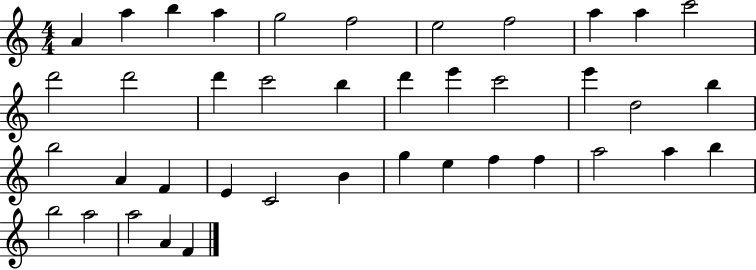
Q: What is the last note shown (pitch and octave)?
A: F4